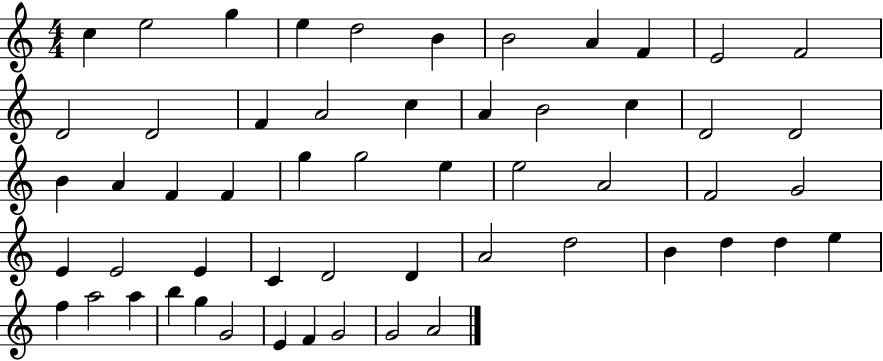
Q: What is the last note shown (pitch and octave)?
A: A4